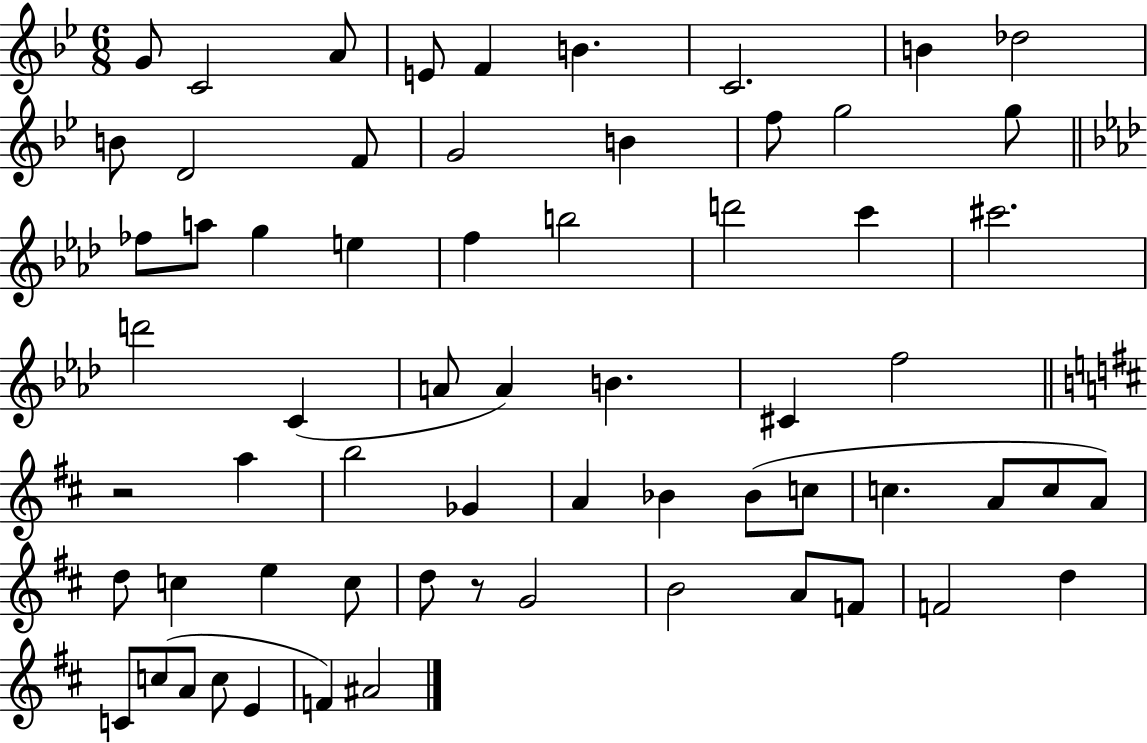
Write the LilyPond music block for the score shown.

{
  \clef treble
  \numericTimeSignature
  \time 6/8
  \key bes \major
  g'8 c'2 a'8 | e'8 f'4 b'4. | c'2. | b'4 des''2 | \break b'8 d'2 f'8 | g'2 b'4 | f''8 g''2 g''8 | \bar "||" \break \key aes \major fes''8 a''8 g''4 e''4 | f''4 b''2 | d'''2 c'''4 | cis'''2. | \break d'''2 c'4( | a'8 a'4) b'4. | cis'4 f''2 | \bar "||" \break \key d \major r2 a''4 | b''2 ges'4 | a'4 bes'4 bes'8( c''8 | c''4. a'8 c''8 a'8) | \break d''8 c''4 e''4 c''8 | d''8 r8 g'2 | b'2 a'8 f'8 | f'2 d''4 | \break c'8 c''8( a'8 c''8 e'4 | f'4) ais'2 | \bar "|."
}